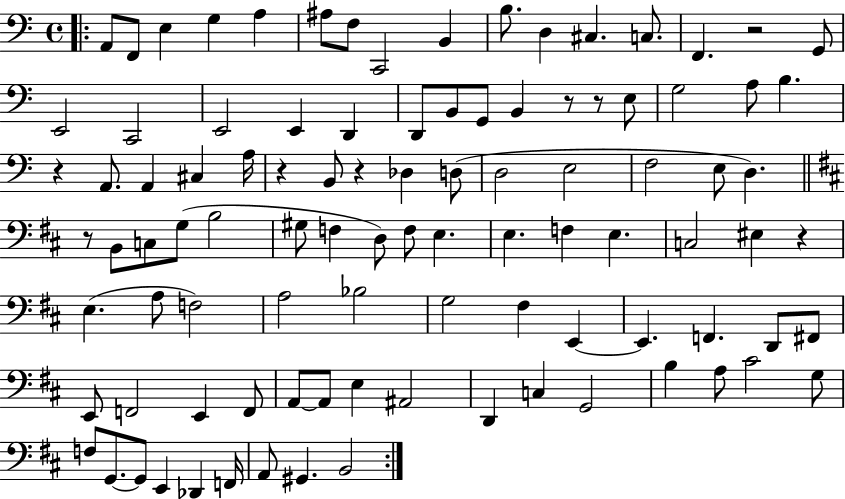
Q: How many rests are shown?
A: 8